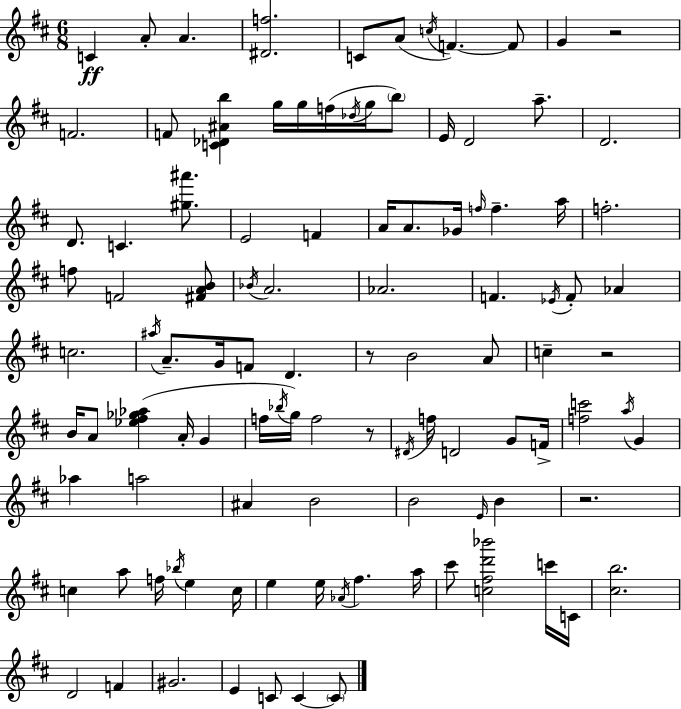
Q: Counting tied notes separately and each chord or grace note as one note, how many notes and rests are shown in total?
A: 106